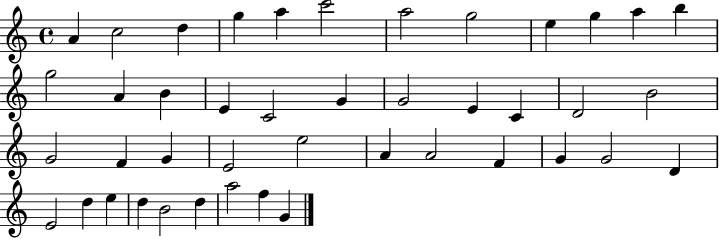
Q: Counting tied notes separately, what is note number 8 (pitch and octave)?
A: G5